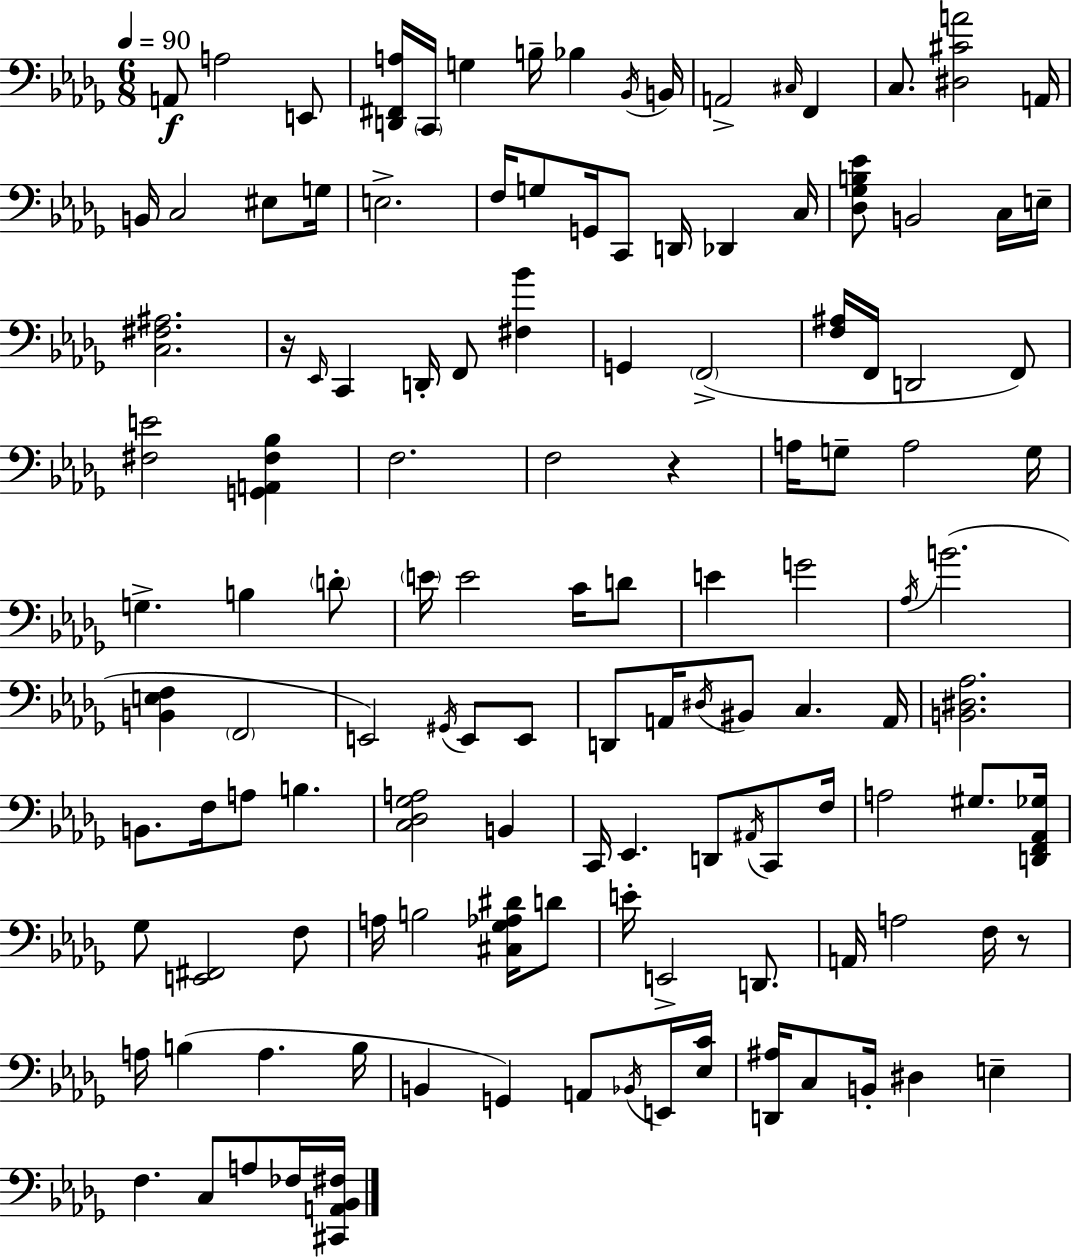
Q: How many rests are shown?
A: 3